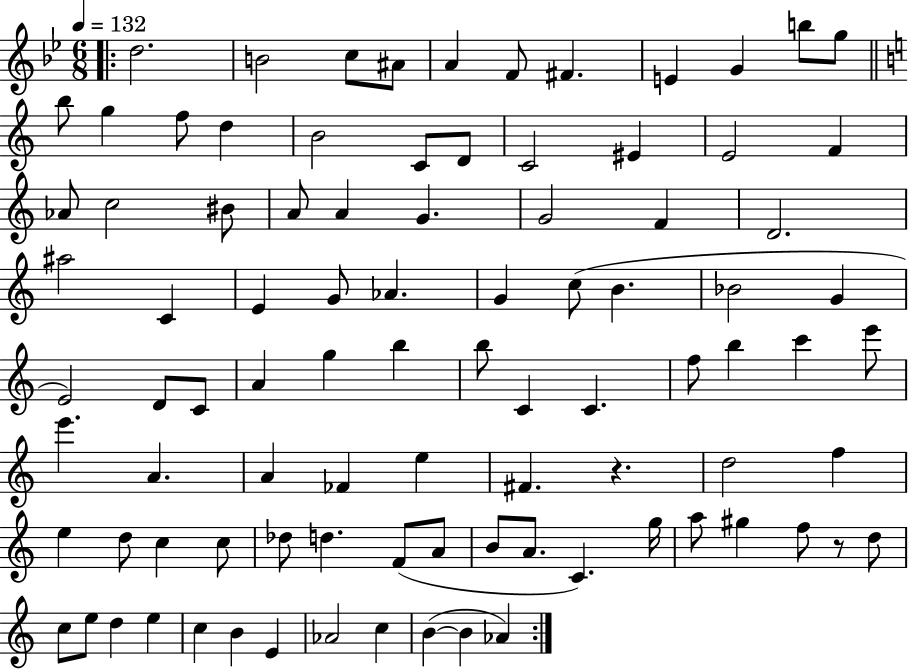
D5/h. B4/h C5/e A#4/e A4/q F4/e F#4/q. E4/q G4/q B5/e G5/e B5/e G5/q F5/e D5/q B4/h C4/e D4/e C4/h E#4/q E4/h F4/q Ab4/e C5/h B#4/e A4/e A4/q G4/q. G4/h F4/q D4/h. A#5/h C4/q E4/q G4/e Ab4/q. G4/q C5/e B4/q. Bb4/h G4/q E4/h D4/e C4/e A4/q G5/q B5/q B5/e C4/q C4/q. F5/e B5/q C6/q E6/e E6/q. A4/q. A4/q Fb4/q E5/q F#4/q. R/q. D5/h F5/q E5/q D5/e C5/q C5/e Db5/e D5/q. F4/e A4/e B4/e A4/e. C4/q. G5/s A5/e G#5/q F5/e R/e D5/e C5/e E5/e D5/q E5/q C5/q B4/q E4/q Ab4/h C5/q B4/q B4/q Ab4/q